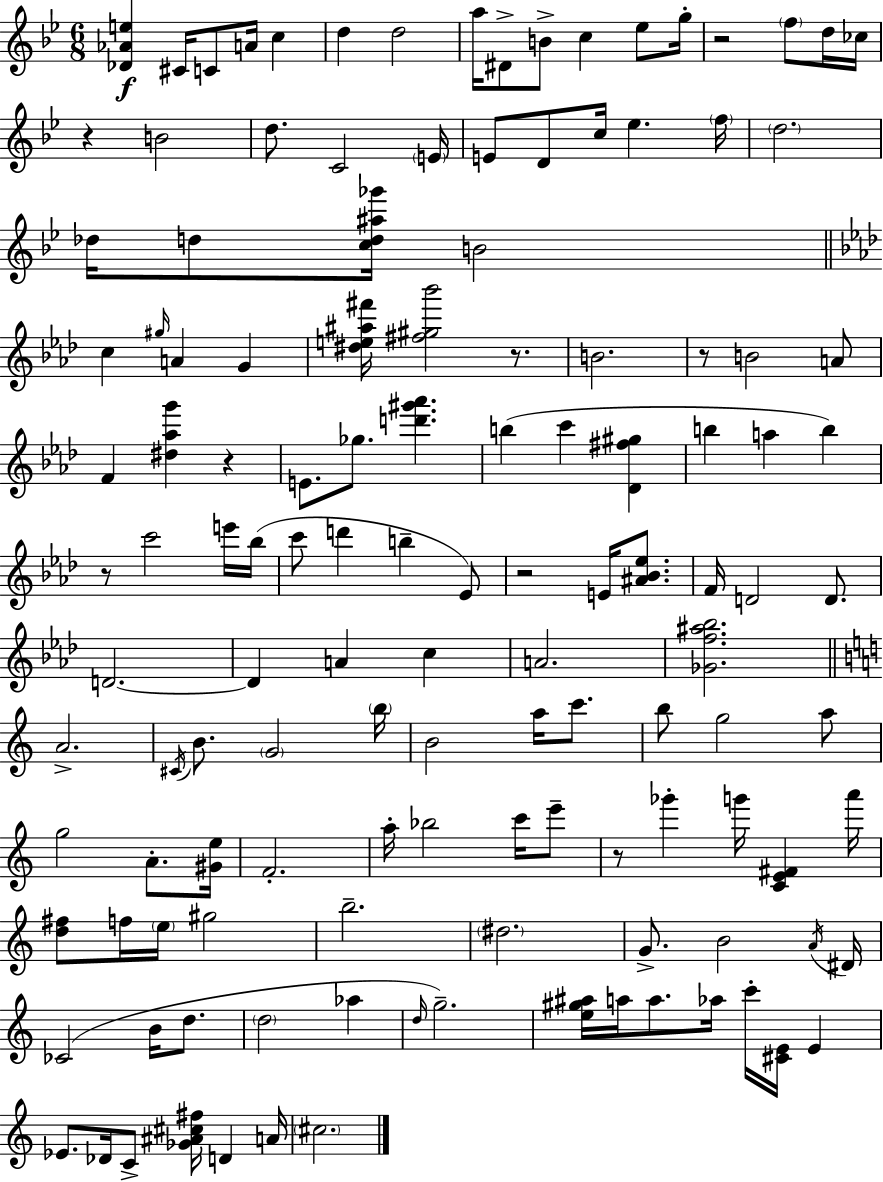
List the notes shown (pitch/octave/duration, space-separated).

[Db4,Ab4,E5]/q C#4/s C4/e A4/s C5/q D5/q D5/h A5/s D#4/e B4/e C5/q Eb5/e G5/s R/h F5/e D5/s Cb5/s R/q B4/h D5/e. C4/h E4/s E4/e D4/e C5/s Eb5/q. F5/s D5/h. Db5/s D5/e [C5,D5,A#5,Gb6]/s B4/h C5/q {G#5/s} A4/q G4/q [D#5,E5,A#5,F#6]/s [F#5,G#5,Bb6]/h R/e. B4/h. R/e B4/h A4/e F4/q [D#5,Ab5,G6]/q R/q E4/e. Gb5/e. [D6,G#6,Ab6]/q. B5/q C6/q [Db4,F#5,G#5]/q B5/q A5/q B5/q R/e C6/h E6/s Bb5/s C6/e D6/q B5/q Eb4/e R/h E4/s [A#4,Bb4,Eb5]/e. F4/s D4/h D4/e. D4/h. D4/q A4/q C5/q A4/h. [Gb4,F5,A#5,Bb5]/h. A4/h. {C#4/s} B4/e. G4/h B5/s B4/h A5/s C6/e. B5/e G5/h A5/e G5/h A4/e. [G#4,E5]/s F4/h. A5/s Bb5/h C6/s E6/e R/e Gb6/q G6/s [C4,E4,F#4]/q A6/s [D5,F#5]/e F5/s E5/s G#5/h B5/h. D#5/h. G4/e. B4/h {A4/s} D#4/s Cb4/h B4/s D5/e. D5/h Ab5/q {D5/s} G5/h. [E5,G#5,A#5]/s A5/s A5/e. Ab5/s C6/s [C#4,E4]/s E4/q Eb4/e. Db4/s C4/e [Gb4,A#4,C#5,F#5]/s D4/q A4/s C#5/h.